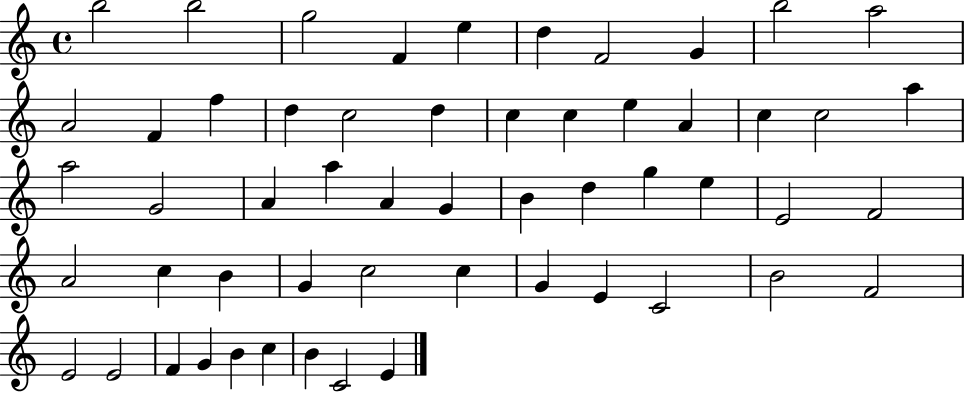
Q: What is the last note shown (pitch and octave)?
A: E4